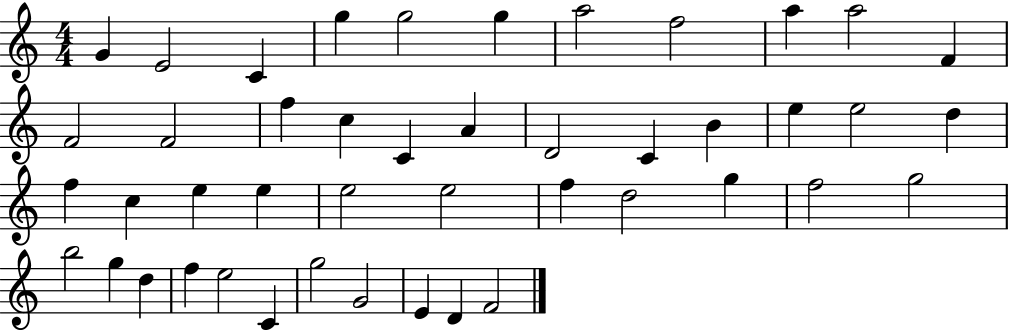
{
  \clef treble
  \numericTimeSignature
  \time 4/4
  \key c \major
  g'4 e'2 c'4 | g''4 g''2 g''4 | a''2 f''2 | a''4 a''2 f'4 | \break f'2 f'2 | f''4 c''4 c'4 a'4 | d'2 c'4 b'4 | e''4 e''2 d''4 | \break f''4 c''4 e''4 e''4 | e''2 e''2 | f''4 d''2 g''4 | f''2 g''2 | \break b''2 g''4 d''4 | f''4 e''2 c'4 | g''2 g'2 | e'4 d'4 f'2 | \break \bar "|."
}